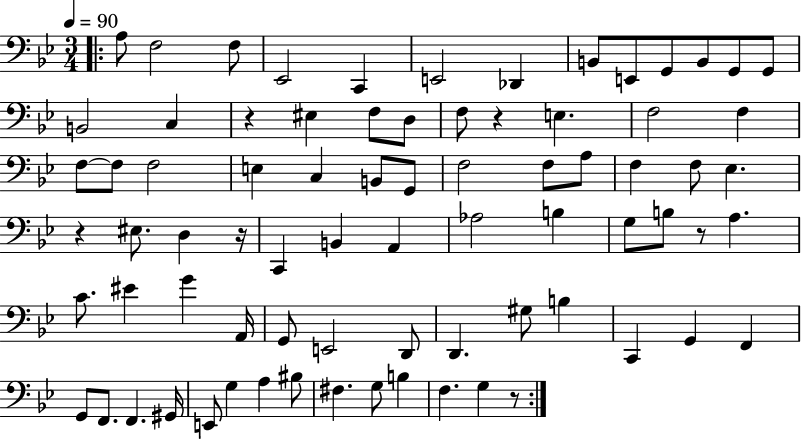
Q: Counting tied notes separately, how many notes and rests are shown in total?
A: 77